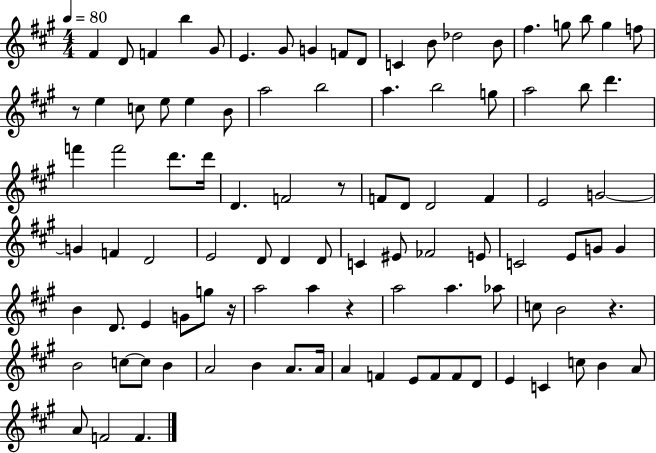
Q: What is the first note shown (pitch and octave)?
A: F#4